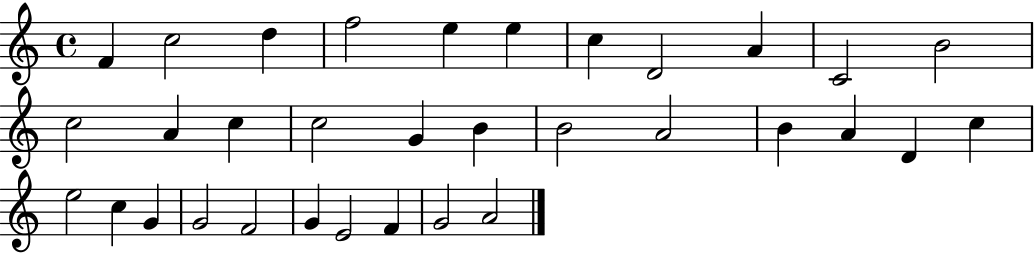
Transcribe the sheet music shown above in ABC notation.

X:1
T:
M:C
L:1/8
K:C
F2 c4 d2 | f4 e2 e2 | c2 D4 A2 | C4 B4 |
c4 A2 c2 | c4 G2 B2 | B4 A4 | B2 A2 D2 c2 |
e4 c2 G2 | G4 F4 | G2 E4 F2 | G4 A4 |]